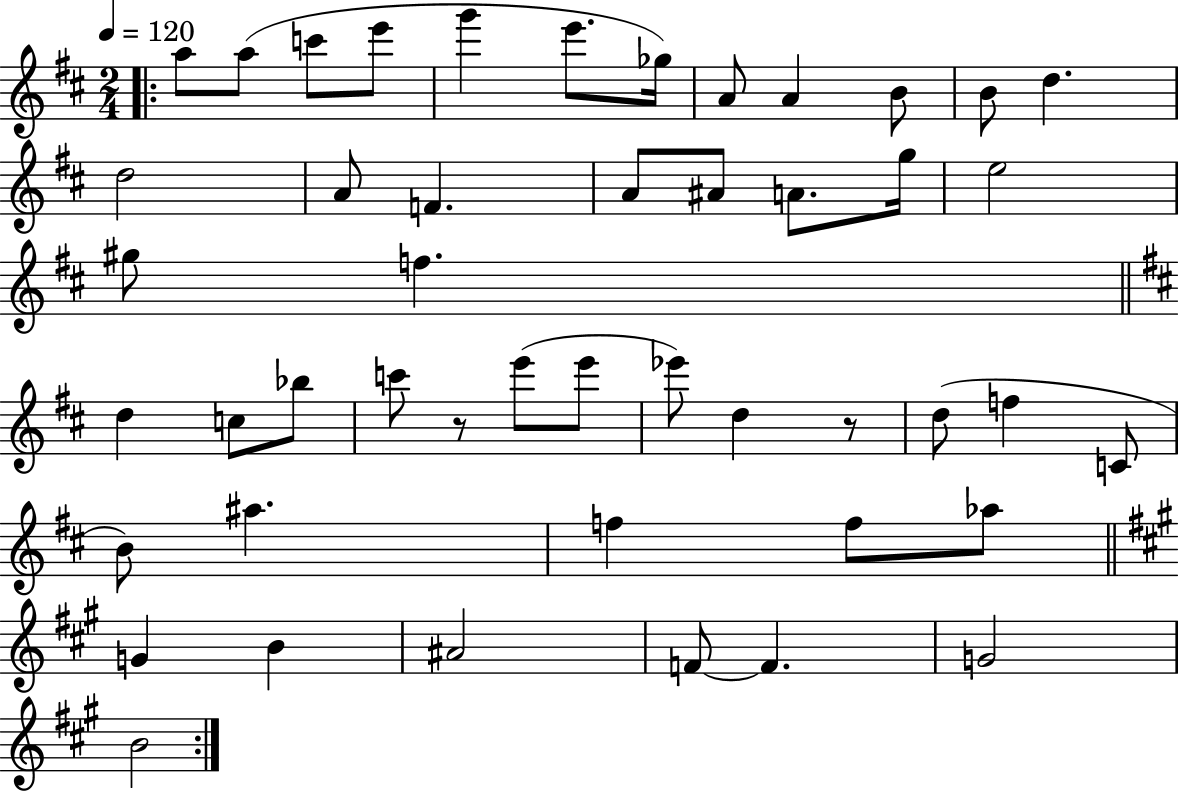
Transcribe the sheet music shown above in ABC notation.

X:1
T:
M:2/4
L:1/8
Q:1/4=120
K:D
|: a (a =c' e' | g'2 e'3/2 _g/2) | A A2 B | B d3 |
d4 | A =F3 | A ^A =A3/2 g/2 | e4 |
^g =f3 ||
K:D
d2 =c _b | =c' z (e' e' | _e') d2 z | (d =f2 =C |
B) ^a3 | =f2 =f _a ||
K:A
=G2 B2 | ^A4 | =F- =F3 | =G4 |
B4 :|